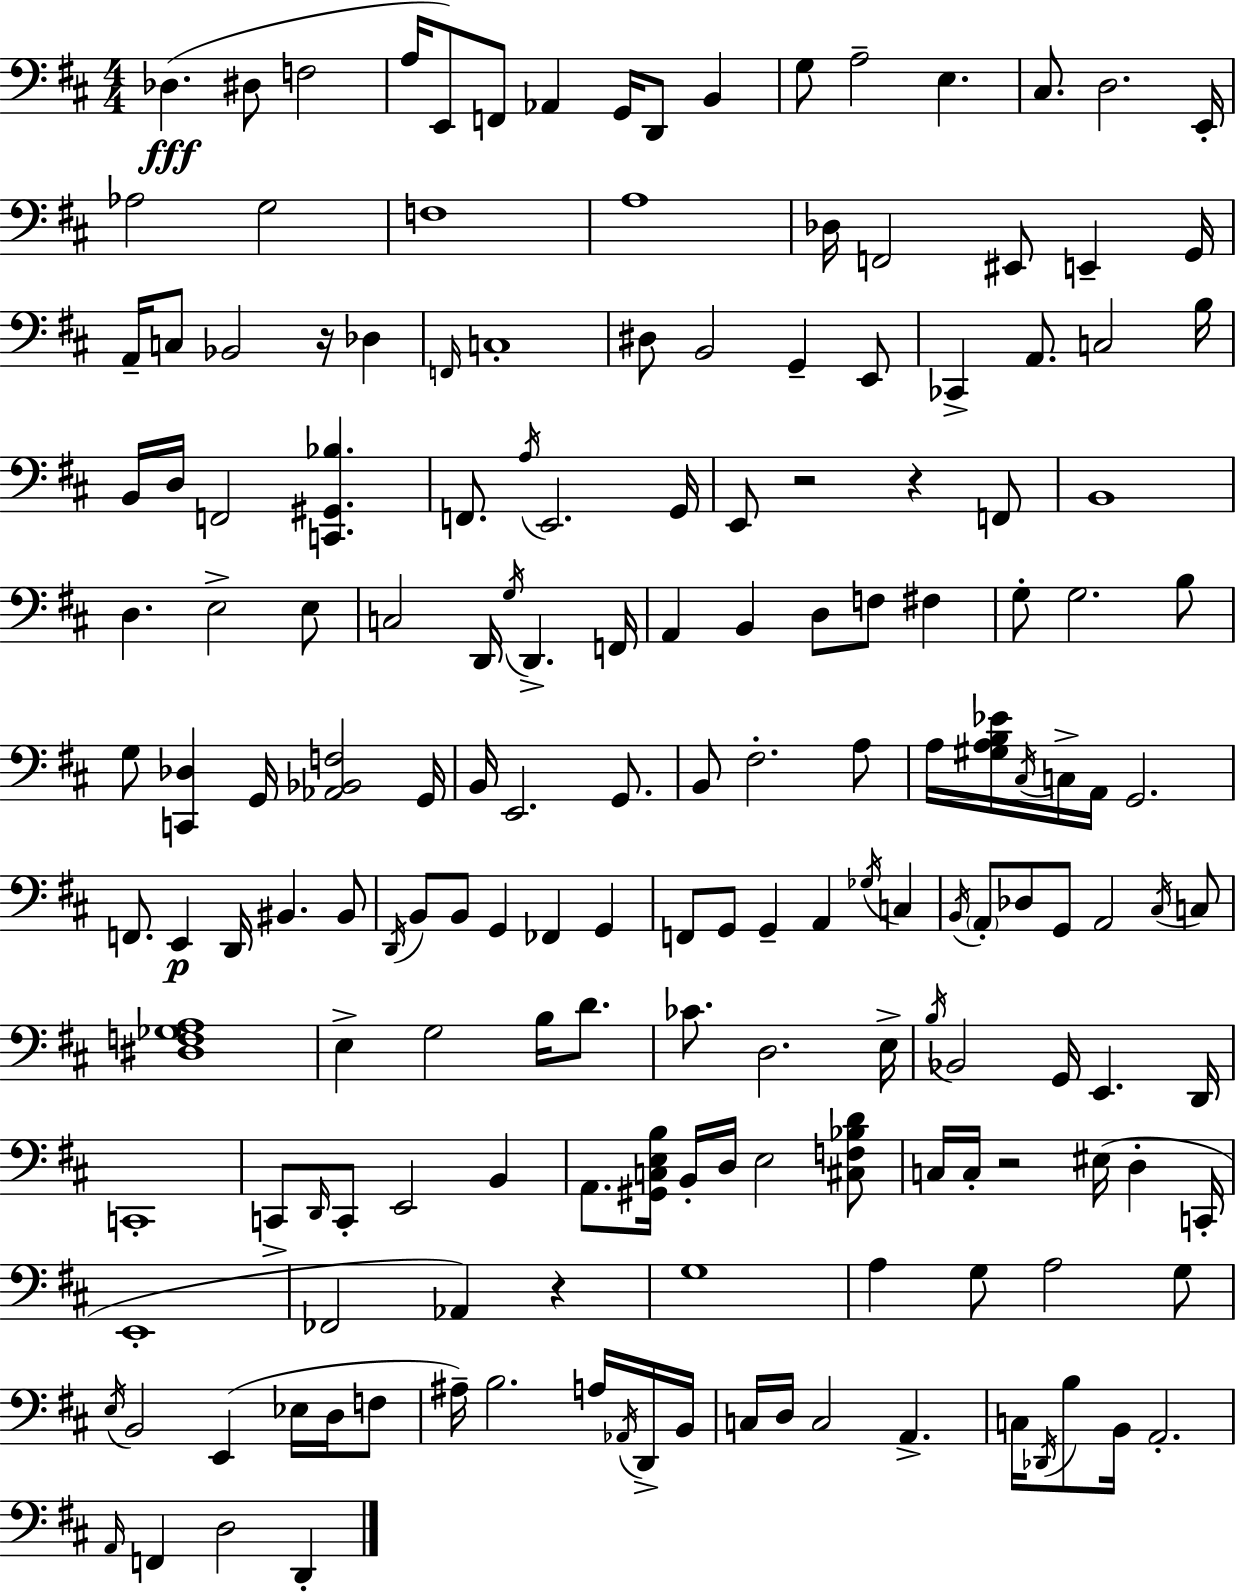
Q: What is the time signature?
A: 4/4